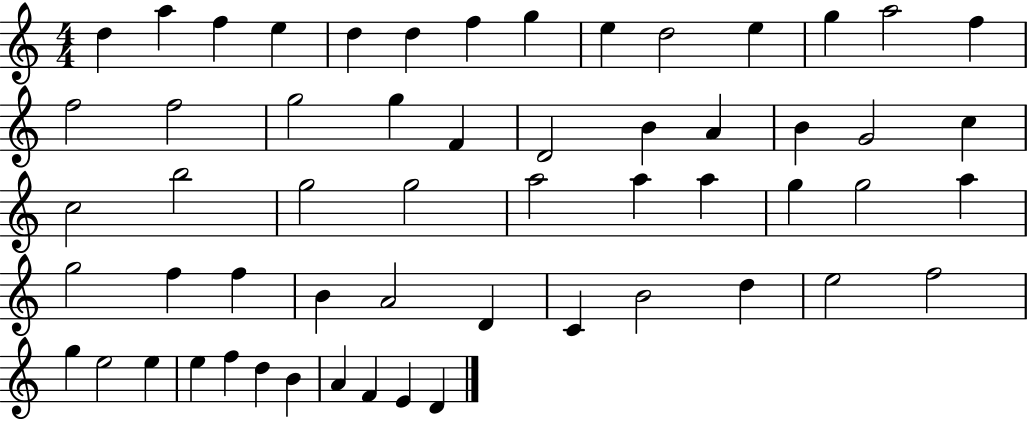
{
  \clef treble
  \numericTimeSignature
  \time 4/4
  \key c \major
  d''4 a''4 f''4 e''4 | d''4 d''4 f''4 g''4 | e''4 d''2 e''4 | g''4 a''2 f''4 | \break f''2 f''2 | g''2 g''4 f'4 | d'2 b'4 a'4 | b'4 g'2 c''4 | \break c''2 b''2 | g''2 g''2 | a''2 a''4 a''4 | g''4 g''2 a''4 | \break g''2 f''4 f''4 | b'4 a'2 d'4 | c'4 b'2 d''4 | e''2 f''2 | \break g''4 e''2 e''4 | e''4 f''4 d''4 b'4 | a'4 f'4 e'4 d'4 | \bar "|."
}